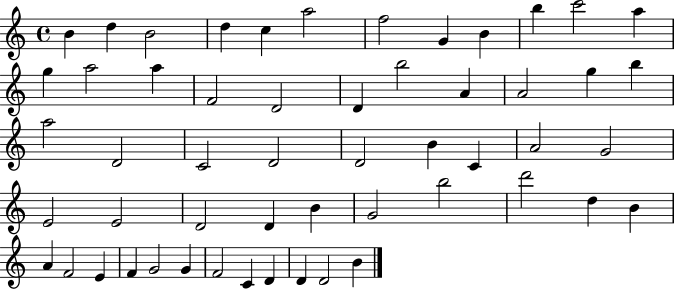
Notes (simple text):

B4/q D5/q B4/h D5/q C5/q A5/h F5/h G4/q B4/q B5/q C6/h A5/q G5/q A5/h A5/q F4/h D4/h D4/q B5/h A4/q A4/h G5/q B5/q A5/h D4/h C4/h D4/h D4/h B4/q C4/q A4/h G4/h E4/h E4/h D4/h D4/q B4/q G4/h B5/h D6/h D5/q B4/q A4/q F4/h E4/q F4/q G4/h G4/q F4/h C4/q D4/q D4/q D4/h B4/q